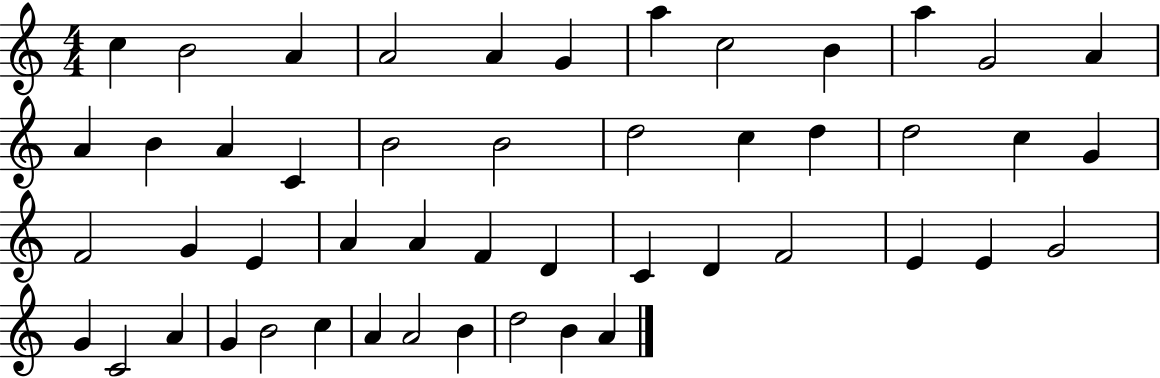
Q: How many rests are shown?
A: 0